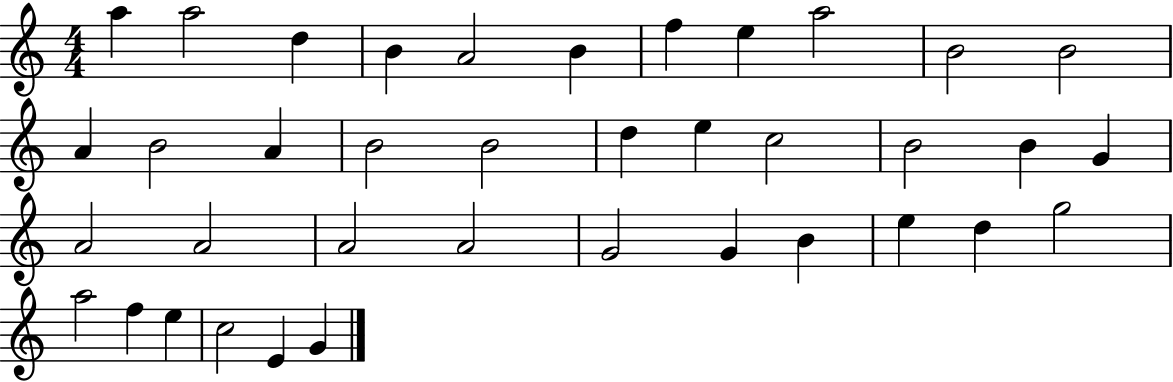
A5/q A5/h D5/q B4/q A4/h B4/q F5/q E5/q A5/h B4/h B4/h A4/q B4/h A4/q B4/h B4/h D5/q E5/q C5/h B4/h B4/q G4/q A4/h A4/h A4/h A4/h G4/h G4/q B4/q E5/q D5/q G5/h A5/h F5/q E5/q C5/h E4/q G4/q